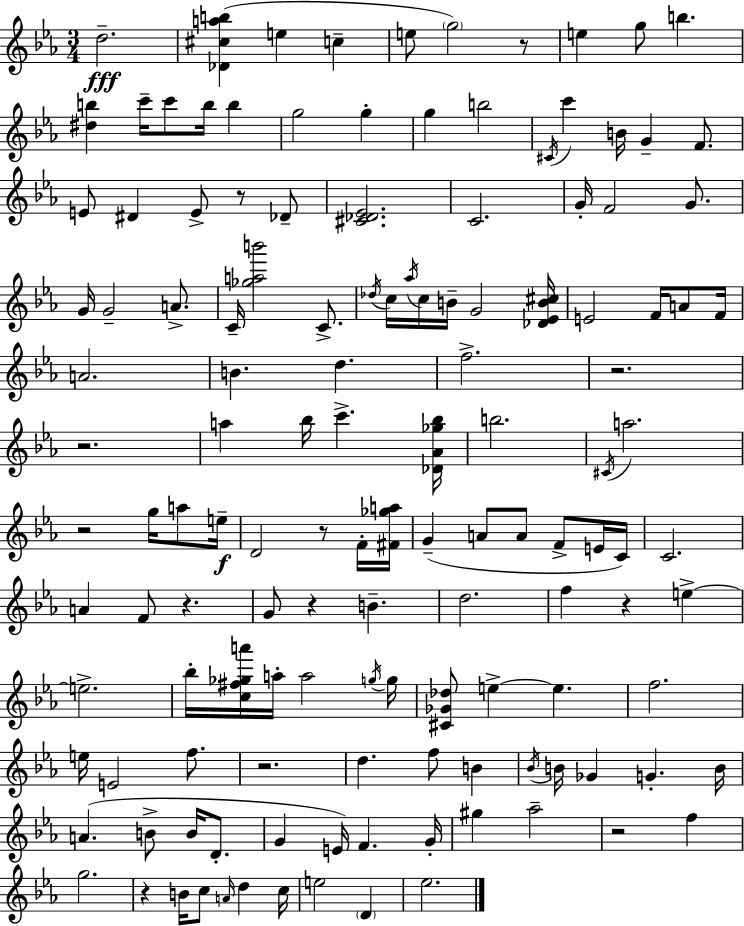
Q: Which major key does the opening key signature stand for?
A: Eb major